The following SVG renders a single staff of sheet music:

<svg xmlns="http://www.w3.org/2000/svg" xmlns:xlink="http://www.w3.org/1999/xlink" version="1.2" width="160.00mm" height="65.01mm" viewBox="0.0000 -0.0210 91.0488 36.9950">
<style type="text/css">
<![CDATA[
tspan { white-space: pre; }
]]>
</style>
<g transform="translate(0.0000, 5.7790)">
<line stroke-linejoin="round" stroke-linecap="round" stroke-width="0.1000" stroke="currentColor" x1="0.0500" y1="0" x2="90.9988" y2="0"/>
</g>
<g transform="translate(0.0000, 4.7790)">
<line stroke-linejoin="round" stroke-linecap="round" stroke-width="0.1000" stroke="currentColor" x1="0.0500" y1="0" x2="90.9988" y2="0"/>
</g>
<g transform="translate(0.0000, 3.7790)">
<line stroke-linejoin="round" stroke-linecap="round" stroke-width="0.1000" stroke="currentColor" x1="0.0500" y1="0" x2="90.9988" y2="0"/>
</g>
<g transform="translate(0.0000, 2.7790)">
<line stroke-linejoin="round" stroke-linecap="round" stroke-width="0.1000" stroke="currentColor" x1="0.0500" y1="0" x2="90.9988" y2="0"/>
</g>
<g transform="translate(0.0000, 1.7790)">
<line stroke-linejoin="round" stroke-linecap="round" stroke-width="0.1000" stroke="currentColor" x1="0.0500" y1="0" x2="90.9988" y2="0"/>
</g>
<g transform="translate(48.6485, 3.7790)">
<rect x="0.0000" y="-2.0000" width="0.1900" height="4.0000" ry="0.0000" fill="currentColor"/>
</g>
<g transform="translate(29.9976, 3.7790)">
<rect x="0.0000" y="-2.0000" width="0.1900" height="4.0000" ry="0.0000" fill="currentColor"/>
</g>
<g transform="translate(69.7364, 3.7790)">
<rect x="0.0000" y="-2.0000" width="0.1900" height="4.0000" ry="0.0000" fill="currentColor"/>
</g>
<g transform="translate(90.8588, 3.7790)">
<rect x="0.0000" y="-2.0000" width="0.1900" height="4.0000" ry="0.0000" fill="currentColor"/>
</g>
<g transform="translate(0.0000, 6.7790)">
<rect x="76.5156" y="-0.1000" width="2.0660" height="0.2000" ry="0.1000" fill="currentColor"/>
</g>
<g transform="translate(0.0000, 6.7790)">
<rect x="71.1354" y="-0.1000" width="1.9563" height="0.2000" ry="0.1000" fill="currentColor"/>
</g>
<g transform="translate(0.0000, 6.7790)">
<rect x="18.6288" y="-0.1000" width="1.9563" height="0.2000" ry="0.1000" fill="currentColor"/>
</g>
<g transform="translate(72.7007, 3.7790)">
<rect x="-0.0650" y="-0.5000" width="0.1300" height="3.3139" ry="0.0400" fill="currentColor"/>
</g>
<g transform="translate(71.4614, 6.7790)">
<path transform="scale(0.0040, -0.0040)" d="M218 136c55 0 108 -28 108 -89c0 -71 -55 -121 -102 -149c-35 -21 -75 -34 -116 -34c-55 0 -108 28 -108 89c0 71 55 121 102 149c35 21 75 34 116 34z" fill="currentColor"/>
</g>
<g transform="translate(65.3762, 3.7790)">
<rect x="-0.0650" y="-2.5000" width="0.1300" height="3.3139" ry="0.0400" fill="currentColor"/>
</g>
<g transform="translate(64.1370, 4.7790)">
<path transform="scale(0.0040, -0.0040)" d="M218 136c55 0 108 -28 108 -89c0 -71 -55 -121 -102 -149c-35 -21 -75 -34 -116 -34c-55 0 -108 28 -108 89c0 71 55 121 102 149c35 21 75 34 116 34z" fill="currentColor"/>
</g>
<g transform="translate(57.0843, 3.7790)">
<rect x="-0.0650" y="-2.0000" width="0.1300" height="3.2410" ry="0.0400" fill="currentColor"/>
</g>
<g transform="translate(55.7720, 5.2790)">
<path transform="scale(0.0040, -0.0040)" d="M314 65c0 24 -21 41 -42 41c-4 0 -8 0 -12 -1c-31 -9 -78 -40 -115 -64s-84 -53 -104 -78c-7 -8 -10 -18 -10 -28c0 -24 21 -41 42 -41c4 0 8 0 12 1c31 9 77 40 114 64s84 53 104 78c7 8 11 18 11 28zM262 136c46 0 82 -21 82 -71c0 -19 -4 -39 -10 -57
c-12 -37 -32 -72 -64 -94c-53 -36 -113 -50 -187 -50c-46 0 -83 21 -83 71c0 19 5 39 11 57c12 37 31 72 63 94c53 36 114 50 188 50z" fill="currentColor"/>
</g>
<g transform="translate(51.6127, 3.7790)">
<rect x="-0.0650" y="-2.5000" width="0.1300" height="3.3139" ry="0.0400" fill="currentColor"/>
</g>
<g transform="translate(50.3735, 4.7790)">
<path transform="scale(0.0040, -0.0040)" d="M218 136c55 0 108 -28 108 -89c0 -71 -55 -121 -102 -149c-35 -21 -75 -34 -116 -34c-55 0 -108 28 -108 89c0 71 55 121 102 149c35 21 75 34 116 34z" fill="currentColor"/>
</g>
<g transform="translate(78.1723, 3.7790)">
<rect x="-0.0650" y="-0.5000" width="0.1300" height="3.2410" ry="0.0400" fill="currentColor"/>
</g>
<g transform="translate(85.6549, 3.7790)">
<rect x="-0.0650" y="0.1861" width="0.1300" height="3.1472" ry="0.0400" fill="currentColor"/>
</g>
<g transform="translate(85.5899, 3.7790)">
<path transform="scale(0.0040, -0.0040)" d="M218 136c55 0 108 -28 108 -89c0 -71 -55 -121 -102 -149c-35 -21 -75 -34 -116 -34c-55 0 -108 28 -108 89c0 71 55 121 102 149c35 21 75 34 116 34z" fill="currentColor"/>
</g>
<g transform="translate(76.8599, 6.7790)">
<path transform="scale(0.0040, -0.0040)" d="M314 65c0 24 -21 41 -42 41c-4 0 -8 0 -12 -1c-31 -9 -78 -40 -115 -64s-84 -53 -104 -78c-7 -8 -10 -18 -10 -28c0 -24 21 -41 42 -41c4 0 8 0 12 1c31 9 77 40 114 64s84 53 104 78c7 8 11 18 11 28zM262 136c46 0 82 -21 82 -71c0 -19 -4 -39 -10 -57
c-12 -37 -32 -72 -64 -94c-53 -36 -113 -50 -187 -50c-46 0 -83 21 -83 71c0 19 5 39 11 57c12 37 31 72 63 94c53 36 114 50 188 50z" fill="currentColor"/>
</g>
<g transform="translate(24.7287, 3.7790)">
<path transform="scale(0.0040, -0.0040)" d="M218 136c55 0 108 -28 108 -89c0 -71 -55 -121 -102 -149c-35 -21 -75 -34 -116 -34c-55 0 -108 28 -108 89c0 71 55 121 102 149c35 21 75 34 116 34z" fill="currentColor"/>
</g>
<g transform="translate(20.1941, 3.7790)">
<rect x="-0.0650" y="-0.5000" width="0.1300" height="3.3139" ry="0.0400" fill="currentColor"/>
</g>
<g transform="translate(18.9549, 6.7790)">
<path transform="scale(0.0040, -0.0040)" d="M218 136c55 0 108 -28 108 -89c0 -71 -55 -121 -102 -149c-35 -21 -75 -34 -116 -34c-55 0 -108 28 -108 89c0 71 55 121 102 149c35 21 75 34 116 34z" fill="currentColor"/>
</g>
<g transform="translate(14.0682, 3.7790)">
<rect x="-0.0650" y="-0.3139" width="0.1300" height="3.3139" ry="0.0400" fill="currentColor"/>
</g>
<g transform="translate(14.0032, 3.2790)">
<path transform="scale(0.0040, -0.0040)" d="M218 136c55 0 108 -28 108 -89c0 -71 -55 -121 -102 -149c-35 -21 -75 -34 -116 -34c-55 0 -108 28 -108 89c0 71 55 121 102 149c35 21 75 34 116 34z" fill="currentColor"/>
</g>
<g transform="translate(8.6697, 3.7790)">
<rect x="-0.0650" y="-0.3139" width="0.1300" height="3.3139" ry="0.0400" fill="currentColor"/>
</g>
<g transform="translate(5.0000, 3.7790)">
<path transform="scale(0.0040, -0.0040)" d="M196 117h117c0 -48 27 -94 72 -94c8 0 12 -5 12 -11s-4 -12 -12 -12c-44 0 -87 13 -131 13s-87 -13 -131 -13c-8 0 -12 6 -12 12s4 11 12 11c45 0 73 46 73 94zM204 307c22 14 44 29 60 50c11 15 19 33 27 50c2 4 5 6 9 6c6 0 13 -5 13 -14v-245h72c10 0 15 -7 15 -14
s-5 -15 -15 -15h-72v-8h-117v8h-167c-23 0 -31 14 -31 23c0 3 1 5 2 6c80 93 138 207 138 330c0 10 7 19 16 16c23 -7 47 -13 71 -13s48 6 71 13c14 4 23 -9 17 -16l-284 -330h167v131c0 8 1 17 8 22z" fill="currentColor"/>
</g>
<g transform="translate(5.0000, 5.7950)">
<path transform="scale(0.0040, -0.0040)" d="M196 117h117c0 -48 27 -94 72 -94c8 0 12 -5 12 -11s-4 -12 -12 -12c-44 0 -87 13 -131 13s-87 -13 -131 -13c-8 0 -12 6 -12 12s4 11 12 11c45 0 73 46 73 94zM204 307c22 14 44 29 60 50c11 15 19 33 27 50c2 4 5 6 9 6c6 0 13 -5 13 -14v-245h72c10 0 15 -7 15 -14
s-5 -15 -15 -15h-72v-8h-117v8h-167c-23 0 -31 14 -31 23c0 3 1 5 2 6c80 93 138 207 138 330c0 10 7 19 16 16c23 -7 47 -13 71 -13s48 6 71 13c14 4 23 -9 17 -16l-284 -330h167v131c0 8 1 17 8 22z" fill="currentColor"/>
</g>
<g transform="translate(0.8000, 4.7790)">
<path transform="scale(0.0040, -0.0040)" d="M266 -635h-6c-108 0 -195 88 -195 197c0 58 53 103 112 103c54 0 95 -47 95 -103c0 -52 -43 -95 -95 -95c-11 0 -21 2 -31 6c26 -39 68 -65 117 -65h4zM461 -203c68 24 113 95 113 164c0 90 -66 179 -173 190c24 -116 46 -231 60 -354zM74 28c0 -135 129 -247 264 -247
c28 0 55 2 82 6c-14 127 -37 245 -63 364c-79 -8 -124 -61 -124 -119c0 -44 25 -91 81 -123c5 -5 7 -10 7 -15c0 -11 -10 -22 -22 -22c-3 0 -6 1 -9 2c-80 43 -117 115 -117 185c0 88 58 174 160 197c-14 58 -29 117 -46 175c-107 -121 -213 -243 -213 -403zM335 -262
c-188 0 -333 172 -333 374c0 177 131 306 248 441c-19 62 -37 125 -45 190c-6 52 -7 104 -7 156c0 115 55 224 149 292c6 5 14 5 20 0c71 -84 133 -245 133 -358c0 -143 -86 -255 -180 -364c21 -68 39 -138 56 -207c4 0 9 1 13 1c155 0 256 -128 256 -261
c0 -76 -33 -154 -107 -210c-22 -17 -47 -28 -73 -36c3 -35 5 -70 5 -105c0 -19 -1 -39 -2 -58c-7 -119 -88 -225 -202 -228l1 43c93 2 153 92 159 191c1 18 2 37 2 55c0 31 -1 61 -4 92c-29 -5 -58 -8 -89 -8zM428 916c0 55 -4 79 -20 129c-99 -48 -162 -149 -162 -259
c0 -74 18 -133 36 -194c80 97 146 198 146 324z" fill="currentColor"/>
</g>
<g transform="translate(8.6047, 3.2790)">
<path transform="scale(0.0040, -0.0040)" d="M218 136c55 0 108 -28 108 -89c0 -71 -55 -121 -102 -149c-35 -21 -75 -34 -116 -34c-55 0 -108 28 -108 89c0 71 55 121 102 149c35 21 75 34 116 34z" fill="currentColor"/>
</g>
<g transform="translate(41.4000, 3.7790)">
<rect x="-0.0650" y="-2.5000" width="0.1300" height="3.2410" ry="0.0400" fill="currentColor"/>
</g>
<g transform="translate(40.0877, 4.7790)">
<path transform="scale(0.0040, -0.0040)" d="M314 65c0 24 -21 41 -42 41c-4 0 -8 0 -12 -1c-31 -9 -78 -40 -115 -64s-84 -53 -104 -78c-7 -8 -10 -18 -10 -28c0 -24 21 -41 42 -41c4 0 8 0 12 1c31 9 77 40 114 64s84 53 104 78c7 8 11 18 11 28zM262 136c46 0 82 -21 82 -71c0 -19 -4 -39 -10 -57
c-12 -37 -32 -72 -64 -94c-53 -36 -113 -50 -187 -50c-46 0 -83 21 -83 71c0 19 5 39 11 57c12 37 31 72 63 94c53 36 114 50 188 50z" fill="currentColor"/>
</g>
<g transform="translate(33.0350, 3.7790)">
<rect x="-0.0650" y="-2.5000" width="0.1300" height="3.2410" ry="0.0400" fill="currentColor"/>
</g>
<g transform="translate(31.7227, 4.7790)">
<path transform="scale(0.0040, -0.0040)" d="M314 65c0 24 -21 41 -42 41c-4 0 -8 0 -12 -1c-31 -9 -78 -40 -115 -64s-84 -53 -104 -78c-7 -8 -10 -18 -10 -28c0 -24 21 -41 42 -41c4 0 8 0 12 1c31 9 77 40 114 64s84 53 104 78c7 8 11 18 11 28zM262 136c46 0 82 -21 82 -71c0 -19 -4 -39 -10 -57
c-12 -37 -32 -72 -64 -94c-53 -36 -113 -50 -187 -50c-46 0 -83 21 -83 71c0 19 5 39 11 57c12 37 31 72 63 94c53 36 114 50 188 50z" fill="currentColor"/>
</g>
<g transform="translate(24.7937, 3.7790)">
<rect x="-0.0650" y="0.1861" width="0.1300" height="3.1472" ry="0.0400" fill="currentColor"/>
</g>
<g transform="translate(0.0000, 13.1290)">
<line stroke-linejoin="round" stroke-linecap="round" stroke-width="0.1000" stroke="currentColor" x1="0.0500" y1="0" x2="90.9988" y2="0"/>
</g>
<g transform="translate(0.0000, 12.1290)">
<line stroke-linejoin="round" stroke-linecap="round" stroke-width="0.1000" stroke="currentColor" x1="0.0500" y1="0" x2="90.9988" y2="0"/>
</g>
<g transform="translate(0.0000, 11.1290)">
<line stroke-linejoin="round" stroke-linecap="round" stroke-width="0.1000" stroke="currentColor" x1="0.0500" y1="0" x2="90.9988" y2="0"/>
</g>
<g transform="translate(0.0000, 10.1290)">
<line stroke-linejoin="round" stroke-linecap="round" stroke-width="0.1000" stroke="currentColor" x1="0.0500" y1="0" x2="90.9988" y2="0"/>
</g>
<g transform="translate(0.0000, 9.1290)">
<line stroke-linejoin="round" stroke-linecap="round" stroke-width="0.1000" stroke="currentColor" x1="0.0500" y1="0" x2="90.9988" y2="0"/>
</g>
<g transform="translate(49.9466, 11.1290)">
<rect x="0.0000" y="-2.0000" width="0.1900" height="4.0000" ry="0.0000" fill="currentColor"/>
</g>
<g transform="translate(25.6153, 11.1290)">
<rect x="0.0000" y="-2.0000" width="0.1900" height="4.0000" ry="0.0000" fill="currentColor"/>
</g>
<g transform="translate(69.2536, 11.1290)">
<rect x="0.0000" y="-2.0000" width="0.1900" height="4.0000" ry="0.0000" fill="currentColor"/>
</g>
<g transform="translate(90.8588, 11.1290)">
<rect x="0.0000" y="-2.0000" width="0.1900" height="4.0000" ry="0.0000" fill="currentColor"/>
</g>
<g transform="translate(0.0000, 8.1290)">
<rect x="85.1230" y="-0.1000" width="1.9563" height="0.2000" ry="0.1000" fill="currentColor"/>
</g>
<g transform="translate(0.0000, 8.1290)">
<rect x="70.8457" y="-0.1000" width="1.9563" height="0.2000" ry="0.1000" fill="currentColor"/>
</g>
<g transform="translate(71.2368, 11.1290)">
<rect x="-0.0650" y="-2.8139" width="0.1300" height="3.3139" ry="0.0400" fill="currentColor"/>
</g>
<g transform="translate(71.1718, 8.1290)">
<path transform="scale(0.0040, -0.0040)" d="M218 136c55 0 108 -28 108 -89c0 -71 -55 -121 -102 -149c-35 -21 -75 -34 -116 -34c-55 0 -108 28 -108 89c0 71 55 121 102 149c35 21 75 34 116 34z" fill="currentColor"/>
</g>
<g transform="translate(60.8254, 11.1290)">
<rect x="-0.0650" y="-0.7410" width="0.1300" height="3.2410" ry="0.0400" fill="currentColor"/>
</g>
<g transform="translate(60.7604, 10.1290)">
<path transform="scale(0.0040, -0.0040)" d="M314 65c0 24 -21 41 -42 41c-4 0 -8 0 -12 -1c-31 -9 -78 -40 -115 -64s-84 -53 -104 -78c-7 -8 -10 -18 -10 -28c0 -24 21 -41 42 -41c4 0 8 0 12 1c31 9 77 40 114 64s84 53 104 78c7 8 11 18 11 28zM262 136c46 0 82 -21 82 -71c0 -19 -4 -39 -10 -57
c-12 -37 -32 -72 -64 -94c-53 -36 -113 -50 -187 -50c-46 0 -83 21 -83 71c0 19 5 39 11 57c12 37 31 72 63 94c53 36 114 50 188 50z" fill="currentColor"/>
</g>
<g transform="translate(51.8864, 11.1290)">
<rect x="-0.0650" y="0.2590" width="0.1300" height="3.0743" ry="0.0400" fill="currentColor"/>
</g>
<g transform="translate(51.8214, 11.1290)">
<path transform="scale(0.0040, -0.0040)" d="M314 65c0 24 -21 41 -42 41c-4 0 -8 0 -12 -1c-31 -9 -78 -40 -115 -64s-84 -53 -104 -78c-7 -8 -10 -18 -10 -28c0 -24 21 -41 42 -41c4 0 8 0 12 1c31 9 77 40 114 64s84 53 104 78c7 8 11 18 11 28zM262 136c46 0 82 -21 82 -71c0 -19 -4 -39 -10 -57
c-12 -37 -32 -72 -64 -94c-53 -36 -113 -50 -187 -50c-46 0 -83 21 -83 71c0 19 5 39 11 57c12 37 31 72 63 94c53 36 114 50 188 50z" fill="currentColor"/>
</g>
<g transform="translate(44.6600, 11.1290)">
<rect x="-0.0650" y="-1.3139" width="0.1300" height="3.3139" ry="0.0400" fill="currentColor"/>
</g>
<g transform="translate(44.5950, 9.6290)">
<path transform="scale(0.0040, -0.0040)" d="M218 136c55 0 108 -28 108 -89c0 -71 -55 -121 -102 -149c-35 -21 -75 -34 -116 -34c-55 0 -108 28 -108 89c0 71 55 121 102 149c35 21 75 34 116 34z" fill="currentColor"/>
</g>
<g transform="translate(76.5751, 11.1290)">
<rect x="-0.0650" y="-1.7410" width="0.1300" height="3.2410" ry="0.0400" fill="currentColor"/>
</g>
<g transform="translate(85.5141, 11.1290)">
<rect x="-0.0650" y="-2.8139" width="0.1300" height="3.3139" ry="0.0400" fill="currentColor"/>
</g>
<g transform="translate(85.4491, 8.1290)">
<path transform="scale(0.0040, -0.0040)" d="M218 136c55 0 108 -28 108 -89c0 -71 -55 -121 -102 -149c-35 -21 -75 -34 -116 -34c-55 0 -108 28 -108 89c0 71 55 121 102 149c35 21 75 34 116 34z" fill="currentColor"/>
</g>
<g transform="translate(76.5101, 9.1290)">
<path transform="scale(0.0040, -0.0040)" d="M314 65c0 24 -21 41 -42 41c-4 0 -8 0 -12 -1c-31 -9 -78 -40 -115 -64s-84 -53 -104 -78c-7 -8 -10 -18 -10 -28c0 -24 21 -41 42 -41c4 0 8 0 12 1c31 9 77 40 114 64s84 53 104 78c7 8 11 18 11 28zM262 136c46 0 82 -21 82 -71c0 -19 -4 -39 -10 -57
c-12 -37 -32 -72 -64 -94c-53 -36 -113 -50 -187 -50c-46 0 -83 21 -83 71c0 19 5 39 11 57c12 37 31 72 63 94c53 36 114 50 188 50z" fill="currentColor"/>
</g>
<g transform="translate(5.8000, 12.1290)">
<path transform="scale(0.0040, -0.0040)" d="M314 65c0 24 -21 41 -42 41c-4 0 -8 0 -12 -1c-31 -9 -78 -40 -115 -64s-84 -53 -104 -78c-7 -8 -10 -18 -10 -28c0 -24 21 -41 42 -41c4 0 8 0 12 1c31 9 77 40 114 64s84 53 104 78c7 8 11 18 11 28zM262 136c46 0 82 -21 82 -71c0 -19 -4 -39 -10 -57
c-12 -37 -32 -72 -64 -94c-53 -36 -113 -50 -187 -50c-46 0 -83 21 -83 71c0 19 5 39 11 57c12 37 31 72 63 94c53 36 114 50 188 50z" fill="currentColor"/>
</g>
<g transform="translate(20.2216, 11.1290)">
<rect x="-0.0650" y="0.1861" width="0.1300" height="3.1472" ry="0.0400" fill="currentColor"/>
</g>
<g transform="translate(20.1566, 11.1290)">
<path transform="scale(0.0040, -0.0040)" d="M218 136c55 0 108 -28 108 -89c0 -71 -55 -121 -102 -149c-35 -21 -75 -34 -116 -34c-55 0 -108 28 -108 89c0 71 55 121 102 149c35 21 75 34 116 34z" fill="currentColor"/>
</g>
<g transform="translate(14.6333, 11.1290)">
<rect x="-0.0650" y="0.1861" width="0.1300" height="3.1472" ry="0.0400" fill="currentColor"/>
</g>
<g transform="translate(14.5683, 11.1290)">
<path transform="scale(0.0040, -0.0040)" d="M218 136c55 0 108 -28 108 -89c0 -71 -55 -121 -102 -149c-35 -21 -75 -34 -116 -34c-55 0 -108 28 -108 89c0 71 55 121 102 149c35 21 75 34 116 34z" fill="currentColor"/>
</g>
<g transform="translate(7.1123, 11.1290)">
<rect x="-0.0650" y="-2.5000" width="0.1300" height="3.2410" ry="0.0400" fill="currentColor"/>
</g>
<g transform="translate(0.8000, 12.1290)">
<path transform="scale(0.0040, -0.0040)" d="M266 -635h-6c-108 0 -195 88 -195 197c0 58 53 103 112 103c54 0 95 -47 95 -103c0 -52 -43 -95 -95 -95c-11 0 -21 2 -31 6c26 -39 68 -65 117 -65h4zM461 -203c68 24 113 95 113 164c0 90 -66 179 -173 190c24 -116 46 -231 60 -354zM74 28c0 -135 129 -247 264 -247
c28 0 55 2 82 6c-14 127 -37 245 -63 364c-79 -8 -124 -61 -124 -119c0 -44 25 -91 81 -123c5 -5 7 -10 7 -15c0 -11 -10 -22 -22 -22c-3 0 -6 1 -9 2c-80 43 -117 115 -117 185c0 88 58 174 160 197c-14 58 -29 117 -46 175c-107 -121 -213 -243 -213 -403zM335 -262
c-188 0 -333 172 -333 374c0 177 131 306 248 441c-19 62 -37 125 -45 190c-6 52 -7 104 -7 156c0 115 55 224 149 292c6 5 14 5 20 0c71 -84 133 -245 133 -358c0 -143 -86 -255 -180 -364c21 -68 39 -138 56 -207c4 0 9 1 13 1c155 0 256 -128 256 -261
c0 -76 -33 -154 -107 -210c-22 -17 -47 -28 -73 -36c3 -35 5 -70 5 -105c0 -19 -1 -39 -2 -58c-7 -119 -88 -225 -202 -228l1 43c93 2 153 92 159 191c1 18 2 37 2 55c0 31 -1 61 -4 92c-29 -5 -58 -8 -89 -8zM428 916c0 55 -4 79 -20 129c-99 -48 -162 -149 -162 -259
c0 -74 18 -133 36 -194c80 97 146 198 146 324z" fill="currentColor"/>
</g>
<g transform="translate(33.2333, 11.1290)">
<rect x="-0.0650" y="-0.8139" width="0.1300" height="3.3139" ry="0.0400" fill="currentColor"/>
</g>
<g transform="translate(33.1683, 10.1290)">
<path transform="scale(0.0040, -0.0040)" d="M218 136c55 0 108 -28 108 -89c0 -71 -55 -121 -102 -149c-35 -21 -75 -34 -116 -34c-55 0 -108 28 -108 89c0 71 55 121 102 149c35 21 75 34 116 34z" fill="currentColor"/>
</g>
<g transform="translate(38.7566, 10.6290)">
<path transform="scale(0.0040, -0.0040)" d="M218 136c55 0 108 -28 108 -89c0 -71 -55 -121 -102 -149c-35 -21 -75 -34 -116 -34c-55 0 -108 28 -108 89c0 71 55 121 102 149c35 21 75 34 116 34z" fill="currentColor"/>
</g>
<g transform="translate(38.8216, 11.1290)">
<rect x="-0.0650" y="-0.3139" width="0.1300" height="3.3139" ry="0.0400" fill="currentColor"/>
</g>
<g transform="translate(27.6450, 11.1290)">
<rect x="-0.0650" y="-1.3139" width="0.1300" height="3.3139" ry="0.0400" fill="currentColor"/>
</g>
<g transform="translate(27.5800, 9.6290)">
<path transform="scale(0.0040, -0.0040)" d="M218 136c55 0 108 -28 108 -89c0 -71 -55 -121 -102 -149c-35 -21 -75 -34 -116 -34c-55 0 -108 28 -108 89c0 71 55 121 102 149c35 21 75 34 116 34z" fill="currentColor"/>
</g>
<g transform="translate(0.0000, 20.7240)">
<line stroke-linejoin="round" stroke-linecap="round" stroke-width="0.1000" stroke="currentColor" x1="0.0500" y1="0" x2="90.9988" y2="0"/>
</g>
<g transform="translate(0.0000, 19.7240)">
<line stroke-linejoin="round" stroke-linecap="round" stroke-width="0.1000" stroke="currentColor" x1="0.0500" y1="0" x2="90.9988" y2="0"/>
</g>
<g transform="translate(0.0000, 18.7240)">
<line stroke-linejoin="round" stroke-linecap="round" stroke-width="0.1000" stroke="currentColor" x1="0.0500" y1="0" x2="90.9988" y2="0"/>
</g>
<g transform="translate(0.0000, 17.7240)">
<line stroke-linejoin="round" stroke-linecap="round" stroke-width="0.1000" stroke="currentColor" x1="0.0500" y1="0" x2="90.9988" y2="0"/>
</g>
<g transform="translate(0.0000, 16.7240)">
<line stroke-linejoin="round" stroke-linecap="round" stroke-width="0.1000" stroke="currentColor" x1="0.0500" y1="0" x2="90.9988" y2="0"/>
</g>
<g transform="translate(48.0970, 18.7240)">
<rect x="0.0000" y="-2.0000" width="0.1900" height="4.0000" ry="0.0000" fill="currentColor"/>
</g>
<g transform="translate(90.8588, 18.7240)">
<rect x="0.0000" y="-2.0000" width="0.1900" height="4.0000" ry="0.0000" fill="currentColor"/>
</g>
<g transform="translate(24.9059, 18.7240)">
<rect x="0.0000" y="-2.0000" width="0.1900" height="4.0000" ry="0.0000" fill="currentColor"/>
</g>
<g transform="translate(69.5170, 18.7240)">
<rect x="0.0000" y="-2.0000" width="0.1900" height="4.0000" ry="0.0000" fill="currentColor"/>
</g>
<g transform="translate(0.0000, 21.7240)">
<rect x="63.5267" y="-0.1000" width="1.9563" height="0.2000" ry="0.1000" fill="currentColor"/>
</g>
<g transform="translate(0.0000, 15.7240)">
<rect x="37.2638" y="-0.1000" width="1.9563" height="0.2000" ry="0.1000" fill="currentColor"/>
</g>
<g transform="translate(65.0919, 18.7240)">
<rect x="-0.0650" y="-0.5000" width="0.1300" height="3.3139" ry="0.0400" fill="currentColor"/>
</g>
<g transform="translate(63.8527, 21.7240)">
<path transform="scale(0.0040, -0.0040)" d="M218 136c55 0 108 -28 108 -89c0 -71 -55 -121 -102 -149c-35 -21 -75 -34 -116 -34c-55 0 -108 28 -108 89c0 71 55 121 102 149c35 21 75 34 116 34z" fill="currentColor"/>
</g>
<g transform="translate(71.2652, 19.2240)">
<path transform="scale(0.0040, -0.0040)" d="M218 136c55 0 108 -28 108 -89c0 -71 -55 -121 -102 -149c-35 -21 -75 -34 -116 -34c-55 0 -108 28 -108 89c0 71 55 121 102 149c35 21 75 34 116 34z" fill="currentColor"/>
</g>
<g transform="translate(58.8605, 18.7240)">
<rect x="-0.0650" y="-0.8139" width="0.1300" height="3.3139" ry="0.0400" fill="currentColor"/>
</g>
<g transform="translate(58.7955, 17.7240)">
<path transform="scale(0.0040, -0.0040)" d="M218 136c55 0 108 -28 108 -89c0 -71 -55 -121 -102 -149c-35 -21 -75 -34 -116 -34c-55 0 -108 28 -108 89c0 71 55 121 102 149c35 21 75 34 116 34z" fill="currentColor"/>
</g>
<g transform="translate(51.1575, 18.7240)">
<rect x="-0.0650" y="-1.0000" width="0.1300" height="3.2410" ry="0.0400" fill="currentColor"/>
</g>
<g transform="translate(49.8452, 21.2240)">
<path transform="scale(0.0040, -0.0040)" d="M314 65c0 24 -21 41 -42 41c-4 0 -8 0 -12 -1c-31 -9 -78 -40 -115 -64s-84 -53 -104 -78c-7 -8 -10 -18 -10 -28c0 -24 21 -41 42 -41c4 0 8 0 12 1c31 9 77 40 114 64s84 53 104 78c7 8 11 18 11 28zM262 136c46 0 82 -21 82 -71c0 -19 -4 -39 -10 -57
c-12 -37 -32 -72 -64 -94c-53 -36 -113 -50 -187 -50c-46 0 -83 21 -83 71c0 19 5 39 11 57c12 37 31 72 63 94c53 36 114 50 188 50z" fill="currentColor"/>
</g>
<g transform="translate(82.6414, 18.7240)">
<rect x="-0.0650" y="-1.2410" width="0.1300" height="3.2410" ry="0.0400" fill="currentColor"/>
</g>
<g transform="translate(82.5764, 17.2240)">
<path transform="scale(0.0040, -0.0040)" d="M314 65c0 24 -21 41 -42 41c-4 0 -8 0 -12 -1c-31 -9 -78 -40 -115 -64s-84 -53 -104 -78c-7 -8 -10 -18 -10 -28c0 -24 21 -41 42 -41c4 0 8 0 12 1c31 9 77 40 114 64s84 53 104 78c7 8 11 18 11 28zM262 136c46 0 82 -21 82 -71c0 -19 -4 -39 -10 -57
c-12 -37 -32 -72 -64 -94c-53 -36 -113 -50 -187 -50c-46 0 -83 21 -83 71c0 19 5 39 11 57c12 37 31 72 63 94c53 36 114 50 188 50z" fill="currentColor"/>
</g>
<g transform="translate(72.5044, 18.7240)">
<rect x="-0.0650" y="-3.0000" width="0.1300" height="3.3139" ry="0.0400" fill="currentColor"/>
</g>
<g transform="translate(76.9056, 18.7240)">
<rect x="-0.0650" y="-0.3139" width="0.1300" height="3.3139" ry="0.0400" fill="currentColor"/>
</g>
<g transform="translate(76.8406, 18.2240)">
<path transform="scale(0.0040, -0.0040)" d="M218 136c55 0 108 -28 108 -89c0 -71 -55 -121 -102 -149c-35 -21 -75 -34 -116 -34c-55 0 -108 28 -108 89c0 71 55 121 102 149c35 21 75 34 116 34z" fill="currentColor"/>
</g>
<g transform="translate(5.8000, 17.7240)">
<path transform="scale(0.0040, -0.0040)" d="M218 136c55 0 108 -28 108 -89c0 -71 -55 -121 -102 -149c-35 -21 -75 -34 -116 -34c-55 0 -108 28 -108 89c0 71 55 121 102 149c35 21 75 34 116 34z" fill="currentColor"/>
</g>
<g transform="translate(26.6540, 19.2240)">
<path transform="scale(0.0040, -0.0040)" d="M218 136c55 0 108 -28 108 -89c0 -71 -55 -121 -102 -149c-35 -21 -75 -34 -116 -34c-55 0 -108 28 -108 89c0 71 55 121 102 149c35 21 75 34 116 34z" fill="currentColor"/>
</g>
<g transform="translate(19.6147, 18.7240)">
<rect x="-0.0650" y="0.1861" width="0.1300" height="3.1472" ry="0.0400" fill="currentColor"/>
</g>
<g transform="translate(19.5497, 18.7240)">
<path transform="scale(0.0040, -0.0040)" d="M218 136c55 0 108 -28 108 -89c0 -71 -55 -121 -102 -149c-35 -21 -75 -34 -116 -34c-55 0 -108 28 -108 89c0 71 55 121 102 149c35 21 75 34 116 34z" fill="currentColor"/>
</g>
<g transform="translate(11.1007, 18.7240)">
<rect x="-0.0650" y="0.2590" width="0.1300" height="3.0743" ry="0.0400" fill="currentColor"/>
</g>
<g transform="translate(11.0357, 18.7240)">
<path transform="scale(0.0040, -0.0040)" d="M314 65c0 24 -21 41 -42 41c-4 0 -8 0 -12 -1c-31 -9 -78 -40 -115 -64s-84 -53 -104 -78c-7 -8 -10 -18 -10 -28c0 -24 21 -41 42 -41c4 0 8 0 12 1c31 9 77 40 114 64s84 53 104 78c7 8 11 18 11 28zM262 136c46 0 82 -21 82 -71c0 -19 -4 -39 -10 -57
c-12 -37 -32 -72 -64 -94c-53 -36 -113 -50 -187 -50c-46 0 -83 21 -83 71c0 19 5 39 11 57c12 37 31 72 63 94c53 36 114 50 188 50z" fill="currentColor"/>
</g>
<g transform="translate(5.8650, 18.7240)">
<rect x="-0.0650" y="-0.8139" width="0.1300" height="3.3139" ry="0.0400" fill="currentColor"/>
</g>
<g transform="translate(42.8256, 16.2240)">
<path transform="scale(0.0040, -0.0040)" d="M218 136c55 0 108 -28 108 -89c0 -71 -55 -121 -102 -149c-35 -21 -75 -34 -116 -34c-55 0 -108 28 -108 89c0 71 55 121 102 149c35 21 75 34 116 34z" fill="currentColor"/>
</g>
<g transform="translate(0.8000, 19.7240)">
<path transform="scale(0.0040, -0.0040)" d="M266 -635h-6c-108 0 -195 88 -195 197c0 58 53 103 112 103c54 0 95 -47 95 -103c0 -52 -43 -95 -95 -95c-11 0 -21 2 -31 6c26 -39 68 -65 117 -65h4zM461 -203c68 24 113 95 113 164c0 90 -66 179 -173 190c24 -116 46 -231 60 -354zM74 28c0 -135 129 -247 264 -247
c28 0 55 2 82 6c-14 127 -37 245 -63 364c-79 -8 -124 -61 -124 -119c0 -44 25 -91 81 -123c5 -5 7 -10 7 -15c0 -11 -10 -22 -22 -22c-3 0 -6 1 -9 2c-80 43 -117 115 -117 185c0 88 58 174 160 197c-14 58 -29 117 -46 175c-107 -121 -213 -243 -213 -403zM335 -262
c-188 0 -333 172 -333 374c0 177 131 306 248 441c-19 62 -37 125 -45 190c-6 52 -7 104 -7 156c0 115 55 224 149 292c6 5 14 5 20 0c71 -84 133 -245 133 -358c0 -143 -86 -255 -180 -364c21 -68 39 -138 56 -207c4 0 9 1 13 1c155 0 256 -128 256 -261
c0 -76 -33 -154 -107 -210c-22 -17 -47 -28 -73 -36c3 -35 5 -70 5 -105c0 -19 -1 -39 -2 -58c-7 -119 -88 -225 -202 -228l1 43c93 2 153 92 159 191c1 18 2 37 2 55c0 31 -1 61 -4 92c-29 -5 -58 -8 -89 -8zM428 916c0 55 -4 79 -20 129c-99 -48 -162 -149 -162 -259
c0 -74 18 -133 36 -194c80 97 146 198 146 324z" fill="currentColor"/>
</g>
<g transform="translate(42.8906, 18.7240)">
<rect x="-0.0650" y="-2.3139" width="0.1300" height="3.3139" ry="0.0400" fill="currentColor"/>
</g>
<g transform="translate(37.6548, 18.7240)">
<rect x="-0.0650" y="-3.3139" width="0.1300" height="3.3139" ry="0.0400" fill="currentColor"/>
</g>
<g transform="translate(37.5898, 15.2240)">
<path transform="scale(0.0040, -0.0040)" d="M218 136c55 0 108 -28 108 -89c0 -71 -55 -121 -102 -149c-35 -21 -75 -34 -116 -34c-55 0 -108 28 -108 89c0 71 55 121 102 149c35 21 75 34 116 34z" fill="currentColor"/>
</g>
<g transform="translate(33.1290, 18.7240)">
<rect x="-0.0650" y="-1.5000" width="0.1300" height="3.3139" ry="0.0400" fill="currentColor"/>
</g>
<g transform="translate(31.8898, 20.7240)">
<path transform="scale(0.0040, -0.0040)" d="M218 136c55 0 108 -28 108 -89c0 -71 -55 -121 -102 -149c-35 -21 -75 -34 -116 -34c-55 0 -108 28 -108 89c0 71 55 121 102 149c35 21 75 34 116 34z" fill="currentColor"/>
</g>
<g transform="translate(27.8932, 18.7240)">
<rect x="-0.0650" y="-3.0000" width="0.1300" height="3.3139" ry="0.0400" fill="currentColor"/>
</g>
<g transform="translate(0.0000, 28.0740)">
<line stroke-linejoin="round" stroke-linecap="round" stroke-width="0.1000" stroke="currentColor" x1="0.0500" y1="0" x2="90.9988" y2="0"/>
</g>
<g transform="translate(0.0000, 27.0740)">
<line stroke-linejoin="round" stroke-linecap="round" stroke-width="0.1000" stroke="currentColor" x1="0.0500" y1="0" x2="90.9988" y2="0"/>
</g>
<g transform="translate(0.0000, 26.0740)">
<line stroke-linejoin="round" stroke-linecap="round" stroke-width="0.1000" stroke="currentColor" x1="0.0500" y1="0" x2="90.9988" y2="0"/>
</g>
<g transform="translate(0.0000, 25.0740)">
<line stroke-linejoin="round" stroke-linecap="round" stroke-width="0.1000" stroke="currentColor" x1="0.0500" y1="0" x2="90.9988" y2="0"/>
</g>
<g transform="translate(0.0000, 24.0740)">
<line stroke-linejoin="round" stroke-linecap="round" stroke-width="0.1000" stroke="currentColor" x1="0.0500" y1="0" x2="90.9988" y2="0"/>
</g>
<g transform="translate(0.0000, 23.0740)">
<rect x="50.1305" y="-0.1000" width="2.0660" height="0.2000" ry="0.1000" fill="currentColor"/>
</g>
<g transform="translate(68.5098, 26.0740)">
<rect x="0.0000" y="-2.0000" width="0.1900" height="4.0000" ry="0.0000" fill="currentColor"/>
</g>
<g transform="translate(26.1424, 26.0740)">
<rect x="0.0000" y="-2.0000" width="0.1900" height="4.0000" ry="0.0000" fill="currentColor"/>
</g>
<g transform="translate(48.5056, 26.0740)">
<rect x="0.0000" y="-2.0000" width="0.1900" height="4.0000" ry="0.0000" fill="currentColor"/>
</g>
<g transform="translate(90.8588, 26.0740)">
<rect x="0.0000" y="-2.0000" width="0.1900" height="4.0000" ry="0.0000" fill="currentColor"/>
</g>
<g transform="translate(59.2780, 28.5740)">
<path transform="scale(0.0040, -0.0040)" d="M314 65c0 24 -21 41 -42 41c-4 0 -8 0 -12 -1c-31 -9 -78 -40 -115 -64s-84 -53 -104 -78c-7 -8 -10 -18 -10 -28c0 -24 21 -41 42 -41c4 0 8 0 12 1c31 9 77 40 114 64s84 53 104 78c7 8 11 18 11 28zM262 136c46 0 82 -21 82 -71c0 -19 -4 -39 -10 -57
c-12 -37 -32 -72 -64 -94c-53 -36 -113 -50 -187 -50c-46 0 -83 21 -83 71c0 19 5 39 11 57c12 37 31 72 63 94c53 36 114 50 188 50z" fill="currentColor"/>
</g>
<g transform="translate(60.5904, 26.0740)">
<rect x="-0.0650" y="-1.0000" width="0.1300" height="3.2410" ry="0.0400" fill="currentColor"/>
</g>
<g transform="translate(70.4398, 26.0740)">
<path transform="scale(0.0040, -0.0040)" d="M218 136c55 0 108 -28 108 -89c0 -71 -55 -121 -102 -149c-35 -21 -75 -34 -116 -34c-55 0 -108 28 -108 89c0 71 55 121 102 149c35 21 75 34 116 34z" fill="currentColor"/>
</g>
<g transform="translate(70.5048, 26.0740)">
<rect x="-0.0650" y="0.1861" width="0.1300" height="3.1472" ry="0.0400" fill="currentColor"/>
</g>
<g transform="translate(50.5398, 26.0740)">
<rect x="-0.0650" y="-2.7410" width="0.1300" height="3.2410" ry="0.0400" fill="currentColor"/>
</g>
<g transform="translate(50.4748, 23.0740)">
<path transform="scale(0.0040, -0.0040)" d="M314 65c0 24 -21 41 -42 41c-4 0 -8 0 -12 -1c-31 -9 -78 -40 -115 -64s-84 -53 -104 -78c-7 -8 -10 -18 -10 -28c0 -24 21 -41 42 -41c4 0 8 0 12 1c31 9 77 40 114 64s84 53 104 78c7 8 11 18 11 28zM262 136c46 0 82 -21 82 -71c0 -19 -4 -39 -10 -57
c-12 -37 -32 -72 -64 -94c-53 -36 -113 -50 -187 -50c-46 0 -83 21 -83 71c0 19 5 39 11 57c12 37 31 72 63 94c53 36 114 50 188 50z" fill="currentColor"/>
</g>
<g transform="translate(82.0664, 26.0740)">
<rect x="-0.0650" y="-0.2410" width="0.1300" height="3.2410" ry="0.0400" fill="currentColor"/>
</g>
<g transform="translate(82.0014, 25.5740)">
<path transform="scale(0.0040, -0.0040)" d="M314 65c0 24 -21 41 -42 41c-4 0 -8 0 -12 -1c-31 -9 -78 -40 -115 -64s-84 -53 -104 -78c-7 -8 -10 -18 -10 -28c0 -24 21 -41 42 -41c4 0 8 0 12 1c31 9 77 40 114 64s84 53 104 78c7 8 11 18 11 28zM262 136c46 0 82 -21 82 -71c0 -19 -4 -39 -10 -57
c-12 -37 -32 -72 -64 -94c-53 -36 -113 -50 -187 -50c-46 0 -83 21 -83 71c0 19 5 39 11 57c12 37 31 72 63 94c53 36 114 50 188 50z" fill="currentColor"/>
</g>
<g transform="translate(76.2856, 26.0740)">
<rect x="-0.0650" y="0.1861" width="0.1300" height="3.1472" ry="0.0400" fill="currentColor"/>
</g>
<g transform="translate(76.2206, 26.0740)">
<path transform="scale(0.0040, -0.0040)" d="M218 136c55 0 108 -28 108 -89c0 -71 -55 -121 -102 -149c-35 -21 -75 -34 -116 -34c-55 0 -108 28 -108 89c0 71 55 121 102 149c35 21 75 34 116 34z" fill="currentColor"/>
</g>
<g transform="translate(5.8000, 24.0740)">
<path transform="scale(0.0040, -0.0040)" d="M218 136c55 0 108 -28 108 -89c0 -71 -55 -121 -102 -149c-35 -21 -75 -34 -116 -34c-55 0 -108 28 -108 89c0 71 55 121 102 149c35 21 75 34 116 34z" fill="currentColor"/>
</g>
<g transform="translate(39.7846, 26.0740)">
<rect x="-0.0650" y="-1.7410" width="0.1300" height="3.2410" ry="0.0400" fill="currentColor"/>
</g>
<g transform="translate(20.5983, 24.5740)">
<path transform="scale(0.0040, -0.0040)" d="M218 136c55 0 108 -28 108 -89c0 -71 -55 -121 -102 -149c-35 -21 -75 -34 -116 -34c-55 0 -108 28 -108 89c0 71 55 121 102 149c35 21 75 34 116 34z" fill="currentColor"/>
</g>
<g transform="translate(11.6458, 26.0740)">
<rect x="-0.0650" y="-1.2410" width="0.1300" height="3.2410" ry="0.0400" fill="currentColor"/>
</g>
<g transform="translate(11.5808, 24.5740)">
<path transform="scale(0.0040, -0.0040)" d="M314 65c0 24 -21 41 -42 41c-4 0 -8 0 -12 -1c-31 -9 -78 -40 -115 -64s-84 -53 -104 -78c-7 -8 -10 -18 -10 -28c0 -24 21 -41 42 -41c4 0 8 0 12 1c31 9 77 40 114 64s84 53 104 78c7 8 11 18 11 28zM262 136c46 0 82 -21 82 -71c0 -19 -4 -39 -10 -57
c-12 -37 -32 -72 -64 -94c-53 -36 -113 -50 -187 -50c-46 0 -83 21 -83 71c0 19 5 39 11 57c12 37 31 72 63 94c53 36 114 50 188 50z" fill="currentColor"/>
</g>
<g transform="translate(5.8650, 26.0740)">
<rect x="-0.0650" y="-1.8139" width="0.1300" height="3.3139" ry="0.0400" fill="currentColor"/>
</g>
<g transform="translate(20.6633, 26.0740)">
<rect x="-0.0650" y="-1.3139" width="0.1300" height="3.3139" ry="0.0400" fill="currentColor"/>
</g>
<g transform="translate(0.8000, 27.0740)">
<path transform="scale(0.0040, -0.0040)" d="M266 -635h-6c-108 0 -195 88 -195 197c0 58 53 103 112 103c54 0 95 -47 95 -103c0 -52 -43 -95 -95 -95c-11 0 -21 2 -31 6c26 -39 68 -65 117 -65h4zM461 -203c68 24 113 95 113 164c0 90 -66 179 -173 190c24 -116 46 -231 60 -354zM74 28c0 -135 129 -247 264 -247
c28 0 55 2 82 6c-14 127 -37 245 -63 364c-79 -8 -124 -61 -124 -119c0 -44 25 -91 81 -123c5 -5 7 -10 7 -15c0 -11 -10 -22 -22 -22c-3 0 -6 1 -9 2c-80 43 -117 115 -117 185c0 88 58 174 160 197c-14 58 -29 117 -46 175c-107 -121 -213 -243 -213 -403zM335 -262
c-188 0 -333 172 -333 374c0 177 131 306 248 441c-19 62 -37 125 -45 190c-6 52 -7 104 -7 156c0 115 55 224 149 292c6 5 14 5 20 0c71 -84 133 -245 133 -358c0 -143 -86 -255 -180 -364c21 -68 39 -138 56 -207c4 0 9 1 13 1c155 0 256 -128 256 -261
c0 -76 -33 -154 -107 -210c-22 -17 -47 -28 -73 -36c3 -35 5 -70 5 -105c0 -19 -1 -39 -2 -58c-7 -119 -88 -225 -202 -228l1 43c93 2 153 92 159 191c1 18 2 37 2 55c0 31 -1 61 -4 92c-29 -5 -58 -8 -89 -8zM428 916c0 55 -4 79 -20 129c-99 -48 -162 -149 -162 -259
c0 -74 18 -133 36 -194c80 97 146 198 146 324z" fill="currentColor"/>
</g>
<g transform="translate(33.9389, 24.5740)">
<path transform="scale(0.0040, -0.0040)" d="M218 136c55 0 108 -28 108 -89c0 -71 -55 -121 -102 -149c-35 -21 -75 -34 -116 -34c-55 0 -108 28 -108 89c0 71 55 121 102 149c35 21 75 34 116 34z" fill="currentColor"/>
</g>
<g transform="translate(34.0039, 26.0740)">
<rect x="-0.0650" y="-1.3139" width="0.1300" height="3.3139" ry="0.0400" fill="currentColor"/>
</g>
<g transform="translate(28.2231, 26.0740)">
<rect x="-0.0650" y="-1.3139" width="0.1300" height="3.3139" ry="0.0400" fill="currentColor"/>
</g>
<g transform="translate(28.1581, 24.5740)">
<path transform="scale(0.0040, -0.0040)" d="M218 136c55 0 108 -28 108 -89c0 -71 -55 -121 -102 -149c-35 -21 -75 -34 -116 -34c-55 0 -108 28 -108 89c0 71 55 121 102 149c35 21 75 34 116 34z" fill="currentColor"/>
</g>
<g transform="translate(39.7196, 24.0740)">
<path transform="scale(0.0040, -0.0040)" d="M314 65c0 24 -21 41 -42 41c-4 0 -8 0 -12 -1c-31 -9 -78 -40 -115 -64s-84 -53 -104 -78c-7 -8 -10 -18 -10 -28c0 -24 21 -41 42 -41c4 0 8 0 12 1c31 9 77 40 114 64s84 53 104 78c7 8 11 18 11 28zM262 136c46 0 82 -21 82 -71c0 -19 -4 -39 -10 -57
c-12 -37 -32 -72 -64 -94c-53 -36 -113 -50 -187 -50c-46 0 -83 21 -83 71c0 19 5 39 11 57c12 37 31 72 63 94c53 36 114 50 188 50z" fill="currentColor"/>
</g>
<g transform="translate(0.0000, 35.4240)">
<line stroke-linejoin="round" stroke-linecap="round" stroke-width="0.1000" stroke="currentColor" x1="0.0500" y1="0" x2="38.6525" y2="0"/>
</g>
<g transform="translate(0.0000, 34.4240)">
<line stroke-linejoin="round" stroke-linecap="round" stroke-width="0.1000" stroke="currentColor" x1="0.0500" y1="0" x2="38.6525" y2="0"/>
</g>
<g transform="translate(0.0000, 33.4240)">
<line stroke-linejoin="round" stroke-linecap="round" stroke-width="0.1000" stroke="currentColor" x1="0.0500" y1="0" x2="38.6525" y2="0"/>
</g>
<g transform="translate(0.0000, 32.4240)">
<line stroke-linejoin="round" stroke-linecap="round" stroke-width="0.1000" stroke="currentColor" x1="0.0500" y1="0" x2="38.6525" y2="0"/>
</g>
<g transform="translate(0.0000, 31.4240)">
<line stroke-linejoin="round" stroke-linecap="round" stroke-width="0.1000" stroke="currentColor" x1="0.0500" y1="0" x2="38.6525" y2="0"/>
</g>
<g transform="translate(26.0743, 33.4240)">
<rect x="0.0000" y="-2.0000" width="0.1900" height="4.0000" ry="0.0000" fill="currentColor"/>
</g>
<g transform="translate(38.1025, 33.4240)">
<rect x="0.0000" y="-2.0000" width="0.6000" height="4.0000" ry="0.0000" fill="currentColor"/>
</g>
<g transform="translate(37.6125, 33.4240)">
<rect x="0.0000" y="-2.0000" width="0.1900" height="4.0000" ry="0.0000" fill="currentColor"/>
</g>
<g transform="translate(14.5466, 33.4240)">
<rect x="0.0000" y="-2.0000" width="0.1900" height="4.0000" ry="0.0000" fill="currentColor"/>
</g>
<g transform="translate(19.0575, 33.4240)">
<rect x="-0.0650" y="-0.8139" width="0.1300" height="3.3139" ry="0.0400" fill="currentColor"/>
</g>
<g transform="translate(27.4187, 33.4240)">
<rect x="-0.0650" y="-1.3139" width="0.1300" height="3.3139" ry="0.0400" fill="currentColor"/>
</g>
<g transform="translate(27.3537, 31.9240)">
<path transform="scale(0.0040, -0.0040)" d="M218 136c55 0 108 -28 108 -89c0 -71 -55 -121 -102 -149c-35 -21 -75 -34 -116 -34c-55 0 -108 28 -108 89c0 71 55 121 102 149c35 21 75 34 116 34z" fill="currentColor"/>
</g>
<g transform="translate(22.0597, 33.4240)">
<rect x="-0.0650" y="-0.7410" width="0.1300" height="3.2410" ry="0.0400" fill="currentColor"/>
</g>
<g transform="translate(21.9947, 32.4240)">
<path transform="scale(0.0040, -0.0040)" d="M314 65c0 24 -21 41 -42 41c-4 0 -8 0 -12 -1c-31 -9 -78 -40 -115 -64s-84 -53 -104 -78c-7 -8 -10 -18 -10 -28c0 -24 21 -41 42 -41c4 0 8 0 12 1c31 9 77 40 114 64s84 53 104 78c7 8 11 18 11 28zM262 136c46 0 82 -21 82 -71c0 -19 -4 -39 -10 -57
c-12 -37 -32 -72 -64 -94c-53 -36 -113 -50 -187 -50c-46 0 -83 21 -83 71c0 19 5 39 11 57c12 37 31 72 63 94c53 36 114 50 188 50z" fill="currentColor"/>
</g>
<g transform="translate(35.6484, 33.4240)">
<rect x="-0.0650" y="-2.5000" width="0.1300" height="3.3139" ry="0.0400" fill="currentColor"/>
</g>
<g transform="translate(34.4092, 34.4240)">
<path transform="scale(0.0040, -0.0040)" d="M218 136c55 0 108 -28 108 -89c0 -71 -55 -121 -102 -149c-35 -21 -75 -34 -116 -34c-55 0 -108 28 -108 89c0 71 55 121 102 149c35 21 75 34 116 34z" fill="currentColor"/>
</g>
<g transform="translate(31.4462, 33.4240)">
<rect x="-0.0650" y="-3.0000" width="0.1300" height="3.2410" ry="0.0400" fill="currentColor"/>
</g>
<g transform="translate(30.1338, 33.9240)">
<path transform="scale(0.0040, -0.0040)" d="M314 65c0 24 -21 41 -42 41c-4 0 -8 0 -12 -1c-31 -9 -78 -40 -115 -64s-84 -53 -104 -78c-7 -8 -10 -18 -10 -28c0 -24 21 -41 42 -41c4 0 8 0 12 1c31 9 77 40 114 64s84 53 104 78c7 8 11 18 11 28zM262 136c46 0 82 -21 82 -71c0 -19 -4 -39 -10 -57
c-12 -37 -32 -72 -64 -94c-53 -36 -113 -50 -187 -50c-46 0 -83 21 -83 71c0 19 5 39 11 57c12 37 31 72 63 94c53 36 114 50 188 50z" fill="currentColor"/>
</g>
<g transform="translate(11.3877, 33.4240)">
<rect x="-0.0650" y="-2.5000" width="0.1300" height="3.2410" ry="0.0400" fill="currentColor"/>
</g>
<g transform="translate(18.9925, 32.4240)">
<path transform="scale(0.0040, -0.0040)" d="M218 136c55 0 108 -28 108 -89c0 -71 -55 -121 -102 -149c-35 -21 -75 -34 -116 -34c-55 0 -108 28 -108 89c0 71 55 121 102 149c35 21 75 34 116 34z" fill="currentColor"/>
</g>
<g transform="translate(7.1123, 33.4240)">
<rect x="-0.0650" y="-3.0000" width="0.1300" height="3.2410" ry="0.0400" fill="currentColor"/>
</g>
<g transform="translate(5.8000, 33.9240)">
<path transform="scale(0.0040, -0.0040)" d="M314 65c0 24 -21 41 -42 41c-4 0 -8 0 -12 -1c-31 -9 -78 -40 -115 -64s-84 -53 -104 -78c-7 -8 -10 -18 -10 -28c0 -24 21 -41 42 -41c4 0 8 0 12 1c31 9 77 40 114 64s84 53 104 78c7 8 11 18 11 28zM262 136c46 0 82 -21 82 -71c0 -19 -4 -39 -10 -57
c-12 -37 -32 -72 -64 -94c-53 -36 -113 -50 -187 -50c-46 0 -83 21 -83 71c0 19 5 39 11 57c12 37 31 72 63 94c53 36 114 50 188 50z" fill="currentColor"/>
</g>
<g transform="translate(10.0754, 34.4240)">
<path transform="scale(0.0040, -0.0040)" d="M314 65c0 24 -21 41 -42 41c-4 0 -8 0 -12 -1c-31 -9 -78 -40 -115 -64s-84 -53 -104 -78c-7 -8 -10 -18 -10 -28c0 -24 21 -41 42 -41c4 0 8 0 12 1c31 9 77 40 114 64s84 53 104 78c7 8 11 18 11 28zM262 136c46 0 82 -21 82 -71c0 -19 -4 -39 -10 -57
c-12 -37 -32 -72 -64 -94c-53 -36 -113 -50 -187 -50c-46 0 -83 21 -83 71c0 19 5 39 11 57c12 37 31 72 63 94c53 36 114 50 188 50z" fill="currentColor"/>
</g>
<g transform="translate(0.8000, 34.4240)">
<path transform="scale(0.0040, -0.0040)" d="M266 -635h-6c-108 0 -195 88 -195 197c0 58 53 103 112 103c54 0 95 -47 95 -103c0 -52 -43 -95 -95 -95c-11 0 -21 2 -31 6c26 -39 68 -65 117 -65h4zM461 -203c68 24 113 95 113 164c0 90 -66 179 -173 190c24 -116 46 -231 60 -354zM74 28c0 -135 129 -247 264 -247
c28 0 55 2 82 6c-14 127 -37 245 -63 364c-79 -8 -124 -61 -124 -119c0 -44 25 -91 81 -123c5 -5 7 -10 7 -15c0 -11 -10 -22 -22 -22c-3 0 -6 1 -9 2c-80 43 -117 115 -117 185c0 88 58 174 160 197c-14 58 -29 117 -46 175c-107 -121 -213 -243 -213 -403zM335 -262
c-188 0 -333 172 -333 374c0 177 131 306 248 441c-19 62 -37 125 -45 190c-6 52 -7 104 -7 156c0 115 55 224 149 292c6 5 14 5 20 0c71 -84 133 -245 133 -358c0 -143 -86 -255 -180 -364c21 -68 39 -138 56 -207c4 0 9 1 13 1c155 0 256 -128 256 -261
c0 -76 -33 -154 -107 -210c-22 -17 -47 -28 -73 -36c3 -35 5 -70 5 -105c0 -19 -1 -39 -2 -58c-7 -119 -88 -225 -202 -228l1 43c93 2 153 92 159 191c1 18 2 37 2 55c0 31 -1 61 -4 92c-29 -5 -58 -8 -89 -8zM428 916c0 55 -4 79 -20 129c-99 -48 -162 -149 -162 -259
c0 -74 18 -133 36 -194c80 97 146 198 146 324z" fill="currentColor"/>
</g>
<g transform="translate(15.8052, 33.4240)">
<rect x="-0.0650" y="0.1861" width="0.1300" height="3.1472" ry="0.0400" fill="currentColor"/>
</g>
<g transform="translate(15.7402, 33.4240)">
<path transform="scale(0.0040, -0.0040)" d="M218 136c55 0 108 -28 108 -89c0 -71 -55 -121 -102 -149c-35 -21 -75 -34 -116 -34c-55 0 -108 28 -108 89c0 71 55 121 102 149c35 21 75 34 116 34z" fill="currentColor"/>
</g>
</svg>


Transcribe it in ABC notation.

X:1
T:
M:4/4
L:1/8
K:C
c2 c2 C2 B2 | G4 G4 | G2 F4 G2 | C2 C4 B2 |
G4 B2 B2 | e2 d2 c2 e2 | B4 d4 | a2 f4 a2 |
d2 B4 B2 | A2 E2 b2 g2 | D4 d2 C2 | A2 c2 e4 |
f2 e4 e2 | e2 e2 f4 | a4 D4 | B2 B2 c4 |
A4 G4 | B2 d2 d4 | e2 A4 G2 |]